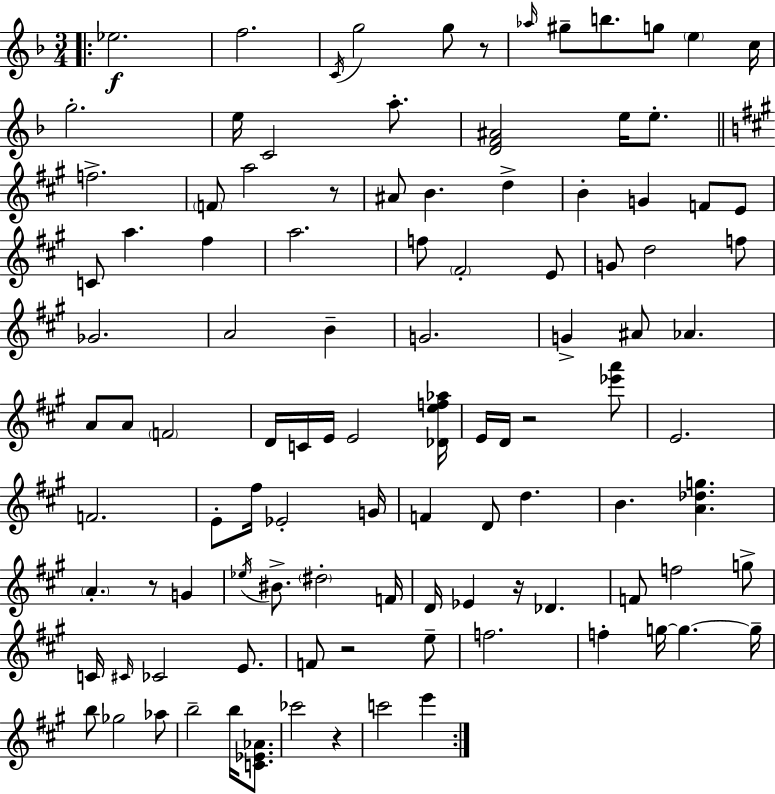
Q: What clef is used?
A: treble